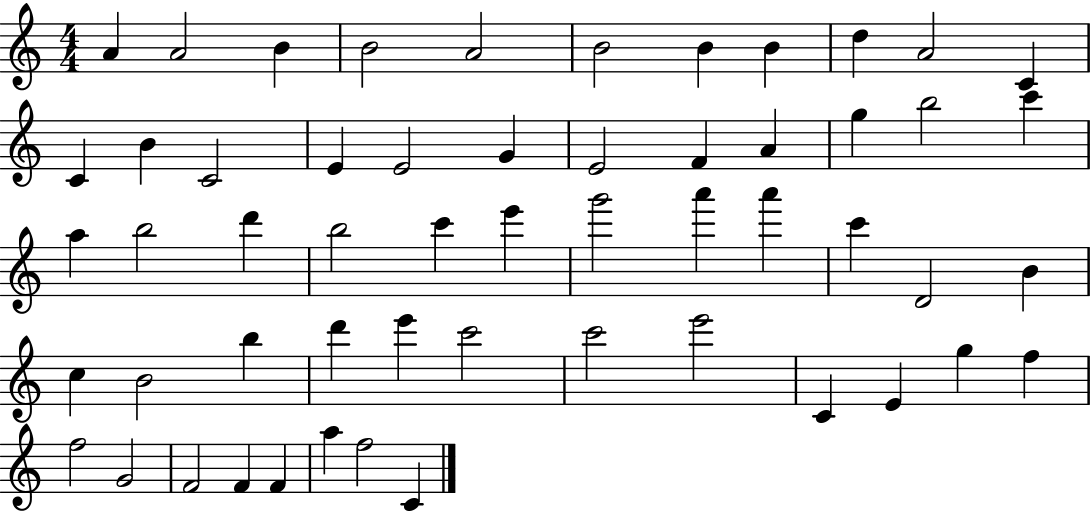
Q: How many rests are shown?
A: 0